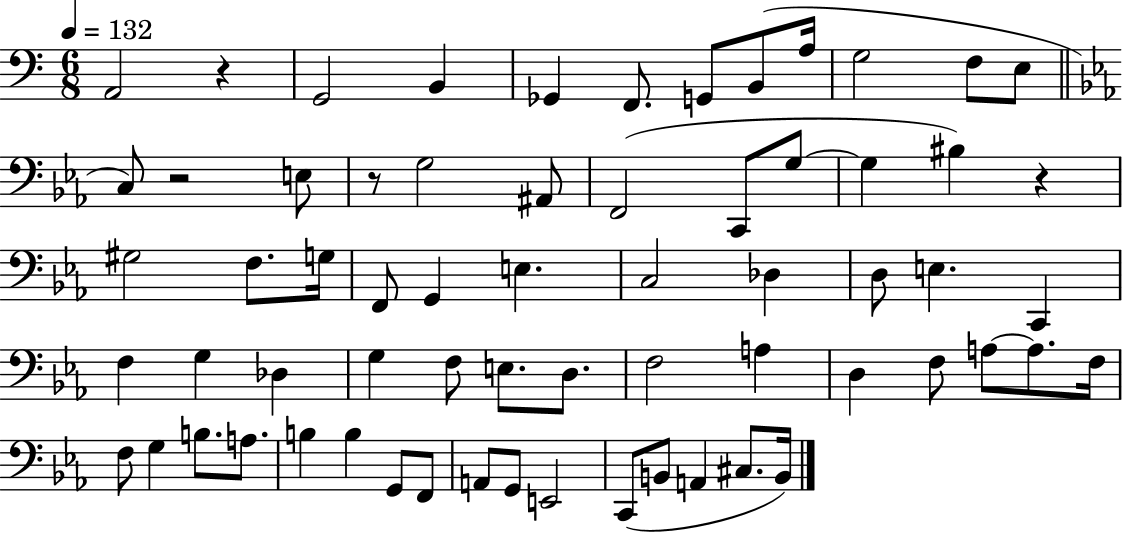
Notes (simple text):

A2/h R/q G2/h B2/q Gb2/q F2/e. G2/e B2/e A3/s G3/h F3/e E3/e C3/e R/h E3/e R/e G3/h A#2/e F2/h C2/e G3/e G3/q B#3/q R/q G#3/h F3/e. G3/s F2/e G2/q E3/q. C3/h Db3/q D3/e E3/q. C2/q F3/q G3/q Db3/q G3/q F3/e E3/e. D3/e. F3/h A3/q D3/q F3/e A3/e A3/e. F3/s F3/e G3/q B3/e. A3/e. B3/q B3/q G2/e F2/e A2/e G2/e E2/h C2/e B2/e A2/q C#3/e. B2/s